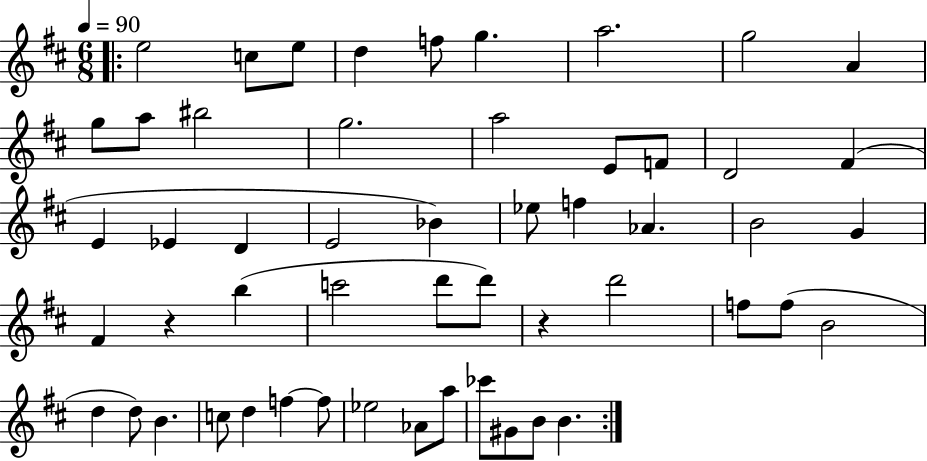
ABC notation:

X:1
T:
M:6/8
L:1/8
Q:1/4=90
K:D
|: e4 =c e | d2 =f g3 | a6 | g4 A2 |
g a ^b4 | g6 | a4 E =F | D4 (F2 |
E2 _E2 D2 | E4 _B2) | _e =f2 _A3 | B4 G2 |
F2 z2 (b2 | =c'4 d' d') | z2 d'4 | =f (=f B4 |
d2 d) B3 | =c d2 =f2- =f | _e4 _A =a | _c' ^G B B3 :|